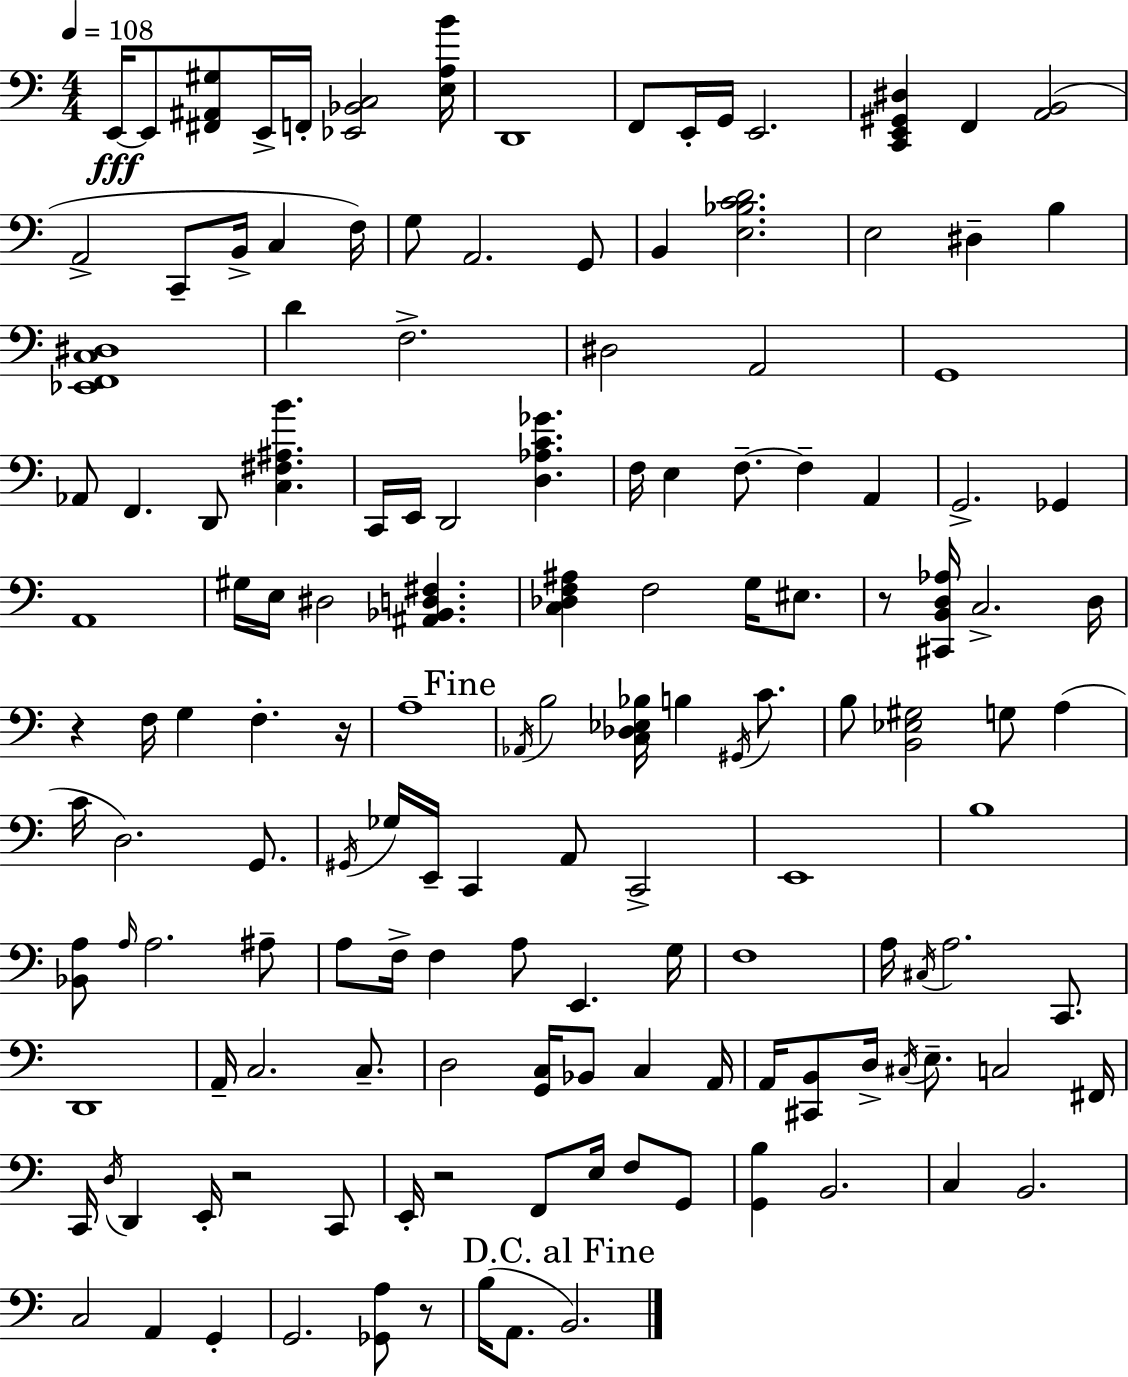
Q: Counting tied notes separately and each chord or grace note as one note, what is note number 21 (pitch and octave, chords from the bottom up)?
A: G3